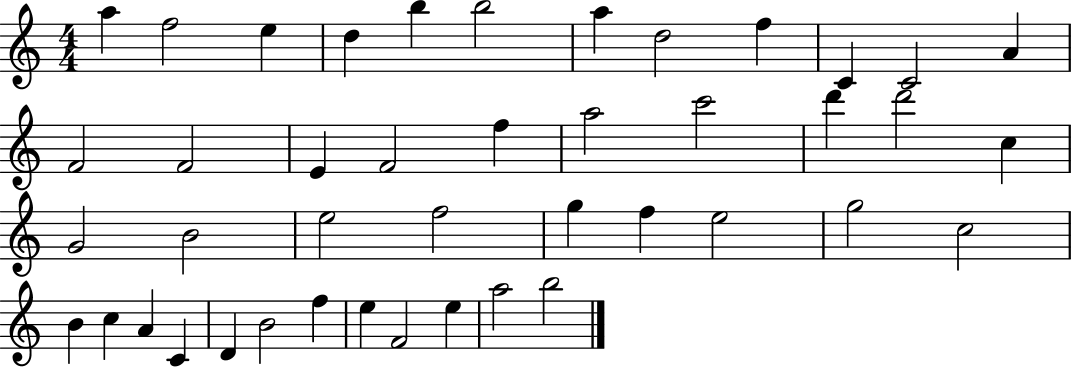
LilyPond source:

{
  \clef treble
  \numericTimeSignature
  \time 4/4
  \key c \major
  a''4 f''2 e''4 | d''4 b''4 b''2 | a''4 d''2 f''4 | c'4 c'2 a'4 | \break f'2 f'2 | e'4 f'2 f''4 | a''2 c'''2 | d'''4 d'''2 c''4 | \break g'2 b'2 | e''2 f''2 | g''4 f''4 e''2 | g''2 c''2 | \break b'4 c''4 a'4 c'4 | d'4 b'2 f''4 | e''4 f'2 e''4 | a''2 b''2 | \break \bar "|."
}